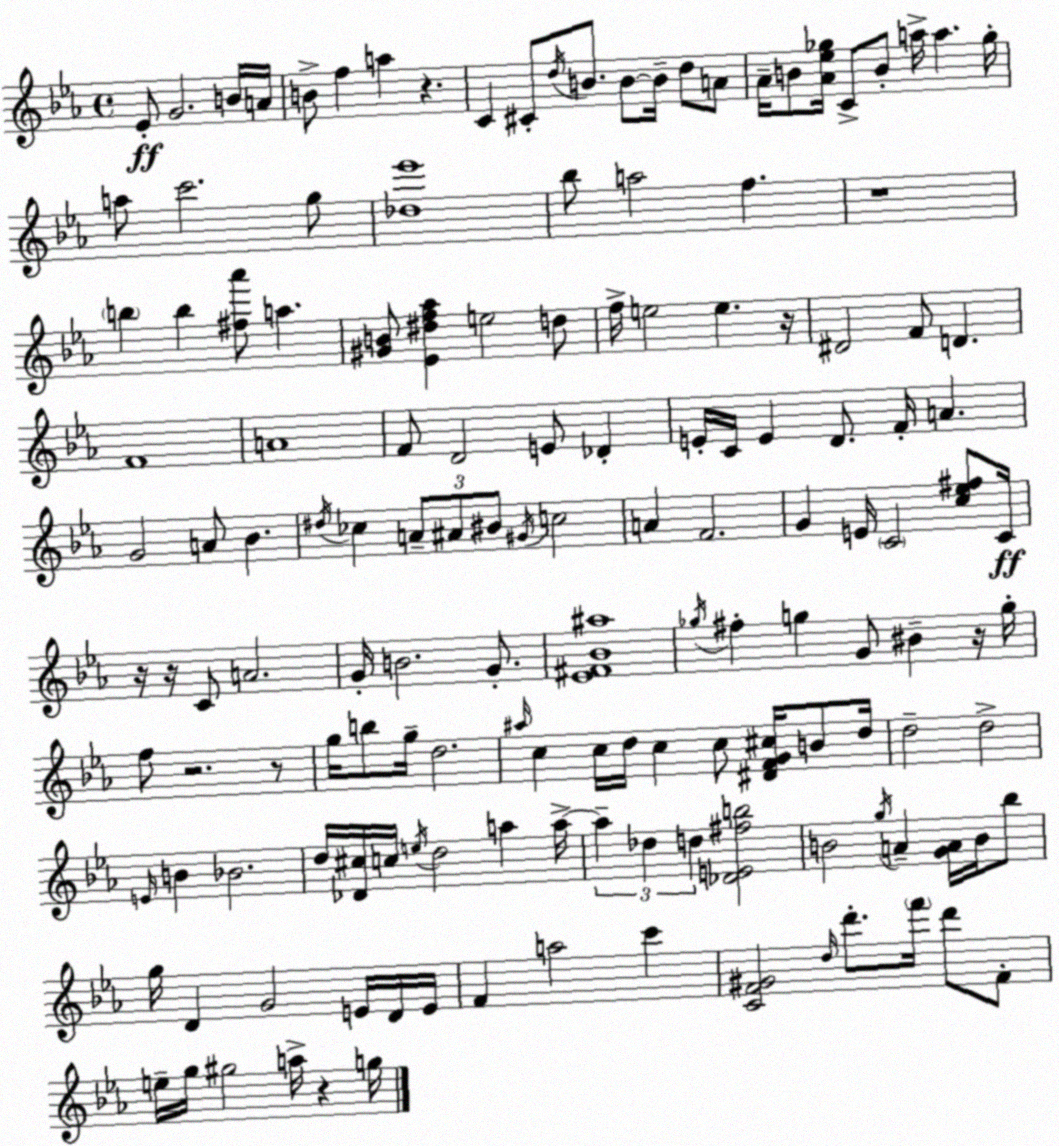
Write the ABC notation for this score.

X:1
T:
M:C
L:1/8
K:Eb
!ff!.E G6 =B/2 =A/2 | !accent!=B f2 =a2 z3 | C2 .^C {/d/2} =B3/2 =B- !tenuto!=B/2 d =A | !tenuto!A/2 =B [Ae_g]/2 !accent!C .=B !accent!=a/2 =a3 ._g/2 |
=a c'6 g | [_de']8 | b =a4 f3 | z8 |
=b2 =b2 [^fa'] =a3 | [^G=B] [E^dfa]2 =e4 =d | !accent!f/2 =e4 =e3 z/2 | ^D4 F =D3 |
F8 | =A8 | F D4 =E ._D2 | .=E/2 C/2 =E2 D3/2 .F/2 =A3 |
G4 =A B3 | {/^d/2} _c2 (3!tenuto!=A ^A ^B {/^G/2} =c4 | =A2 F6 | G2 =E/2 C4 [c_e^f] !ff!C/2 |
z/2 z/2 C =A6 | .G/2 =B6 .G3/2 | [E^FB^a]8 | {/_g/2} .^f2 =g2 =G !tenuto!^B2 z/2 .=g/2 |
f z6 z | g/2 =b !tenuto!g/2 d6 | {^a/2} c2 c/2 d/2 c2 c [^DFG^c]/2 =B =d/2 | !tenuto!d4 !accent!d4 |
{=E/2} =B2 _B6 | d/2 [_D^c]/2 =c/2 {/=e/2} =d4 =a2 !accent!=a/2- | (3!tenuto!=a2 _d2 =d2 [_D=E^f=b]4 | =B4 {/g/2} !tenuto!=A2 [G=A]/2 =B/2 _b |
g/2 D2 G4 =E/2 D/2 =E/2 | F2 =a4 c'2 | [CF^G]4 {d/2} .d'3/2 f'/2 d' .F | !tenuto!=e/2 g/2 ^g4 !accent!=a/2 z2 =g/2 |]